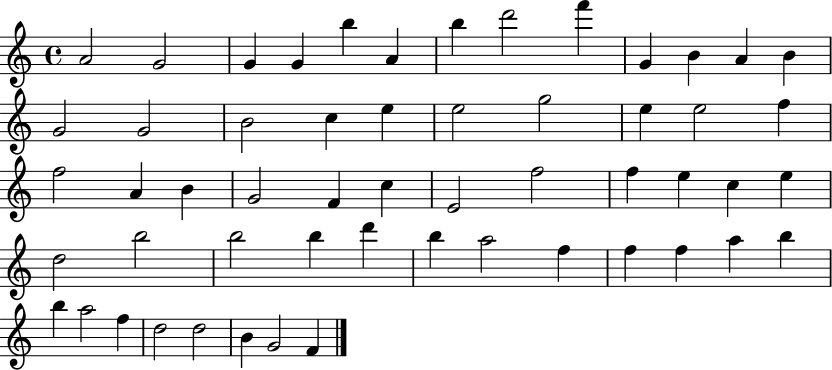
{
  \clef treble
  \time 4/4
  \defaultTimeSignature
  \key c \major
  a'2 g'2 | g'4 g'4 b''4 a'4 | b''4 d'''2 f'''4 | g'4 b'4 a'4 b'4 | \break g'2 g'2 | b'2 c''4 e''4 | e''2 g''2 | e''4 e''2 f''4 | \break f''2 a'4 b'4 | g'2 f'4 c''4 | e'2 f''2 | f''4 e''4 c''4 e''4 | \break d''2 b''2 | b''2 b''4 d'''4 | b''4 a''2 f''4 | f''4 f''4 a''4 b''4 | \break b''4 a''2 f''4 | d''2 d''2 | b'4 g'2 f'4 | \bar "|."
}